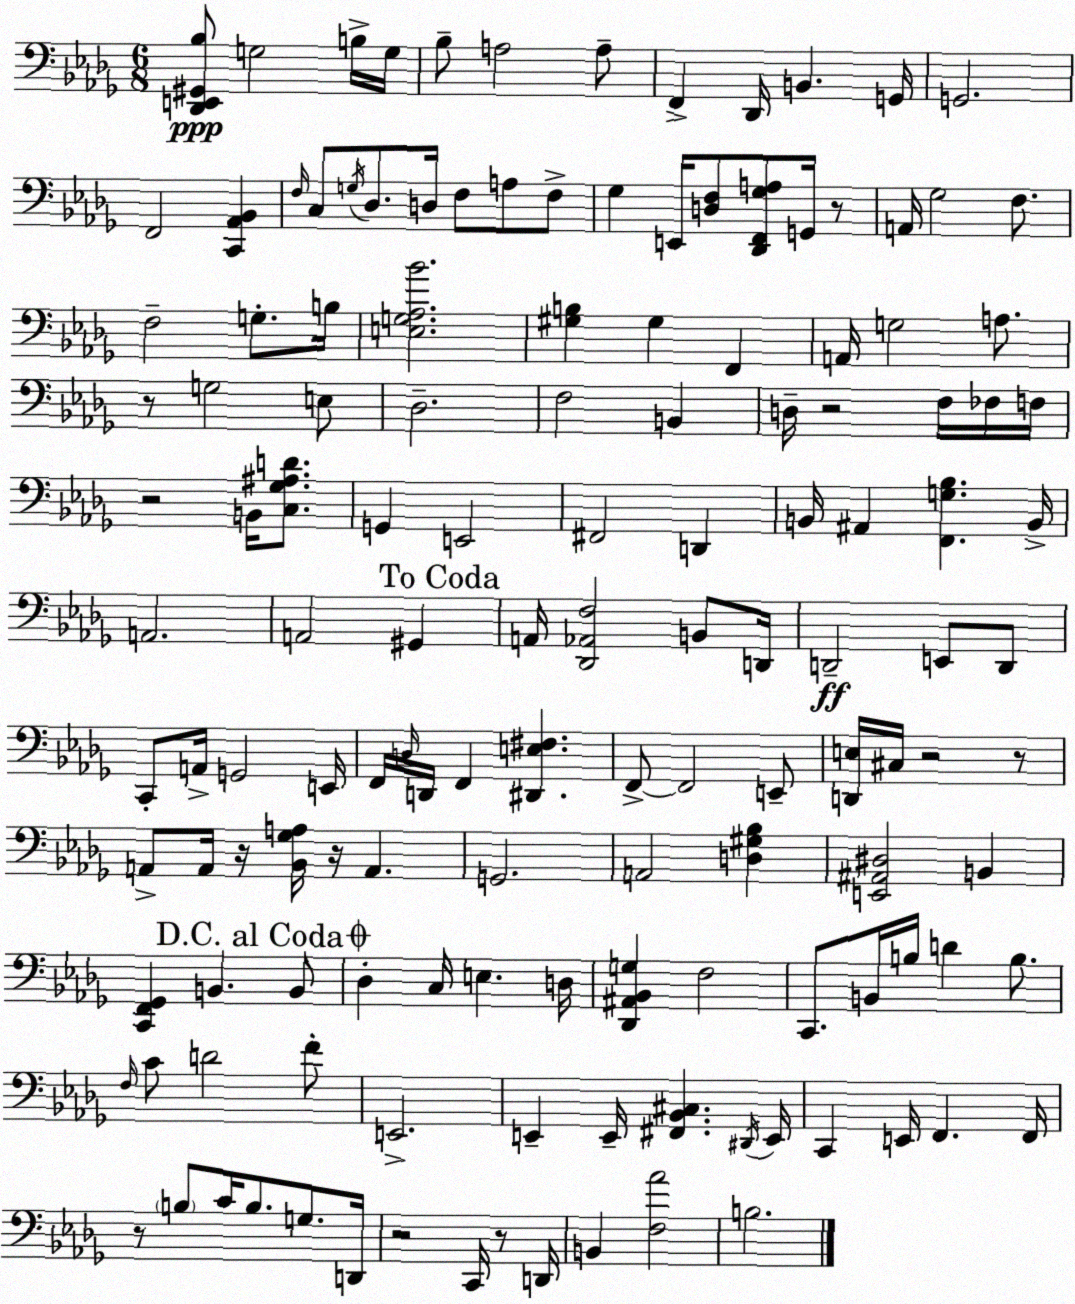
X:1
T:
M:6/8
L:1/8
K:Bbm clef=bass
!ppp![D,,=E,,^G,,B,] =G,4 !accent!=B,/2 =G,/2 | !tenuto!B, =A,4 !tenuto!=A, | !accent!F,,2 D,,/2 =B,,3 =G,,/2 | =G,,6 |
F,,4 [C,,A,,B,,]2 | {F,/2} C, {/=G,/2} D,3/2 =D,/2 F, =A, !accent!F, | G,2 =E,,/2 [=D,F,] [_D,,F,,G,=A,] =G,,/2 z | =A,,/2 G,4 F,3/2 |
!tenuto!F,4 .=G,3/2 =B,/2 | [=E,=G,A,B]6 | [^G,=B,]2 ^G,2 F,,2 | =A,,/2 =G,4 =A,3/2 |
z =G,4 =E, | !tenuto!D,6 | F,4 =B,,2 | !tenuto!=D,/2 z4 F,/2 _F,/2 =F,/2 |
z4 =B,,/2 [C,G,^A,=D]3/2 | =G,,2 =E,,4 | ^F,,4 =D,,2 | =B,,/2 ^A,,2 [F,,=G,_B,]3 !accent!=B,,/2 |
=A,,6 | =A,,4 ^G,,2 "^To Coda"| =A,,/2 [D,,_A,,F,]4 =B,, =D,,/2 | !ff!!tenuto!=D,,4 =E,, =D,, |
.C,, !accent!=A,,/2 =G,,4 =E,,/2 | F,,/2 {=D,/2} =D,,/2 F,,2 [^D,,=E,^F,]3 | !accent!F,,- F,,4 !tenuto!=E,, | [=D,,=E,]/2 ^C,/2 z4 z |
!accent!=A,, =A,,/2 z/2 [B,,G,=A,]/2 z/2 =A,,3 | =G,,6 | =A,,4 [=D,^G,B,]2 | [=E,,^A,,^D,]4 =B,,2 |
[C,,F,,G,,]2 =B,,3 =B,, "^D.C. al Coda"| !coda!.D,2 C,/2 =E,3 =D,/2 | [D,,^A,,B,,=G,]2 F,4 | C,,3/2 =B,,/2 =B,/2 =D2 =B,3/2 |
{F,/2} C =D4 .F | !accent!=E,,6 | !tenuto!=E,,2 !tenuto!=E,,/2 [^F,,B,,^C,]3 {/^D,,/2} =E,,/2 | C,,2 =E,,/2 F,,3 F,,/2 |
z =B, C/2 =B,3/2 =G,3/2 =D,,/2 | z4 C,,/2 z =D,,/2 | =B,,2 [F,A]4 | =B,6 |]